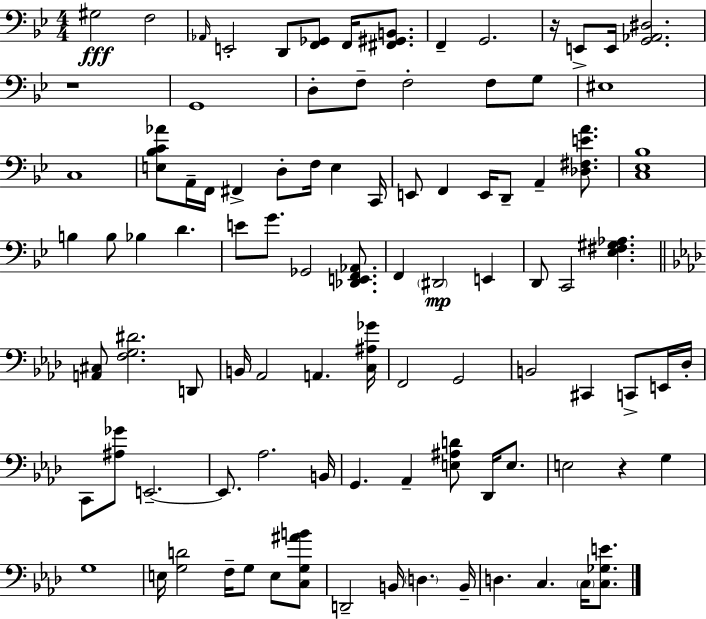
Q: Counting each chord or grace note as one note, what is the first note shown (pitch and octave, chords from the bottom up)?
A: G#3